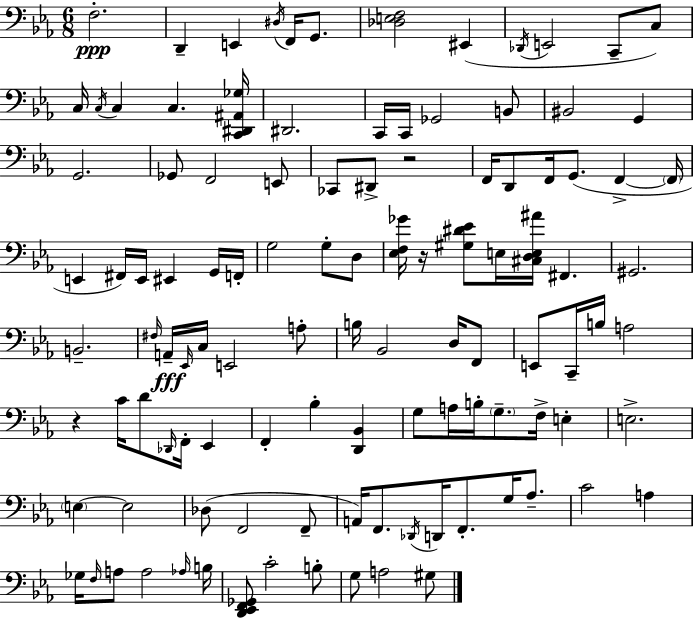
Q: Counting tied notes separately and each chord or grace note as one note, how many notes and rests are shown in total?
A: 110